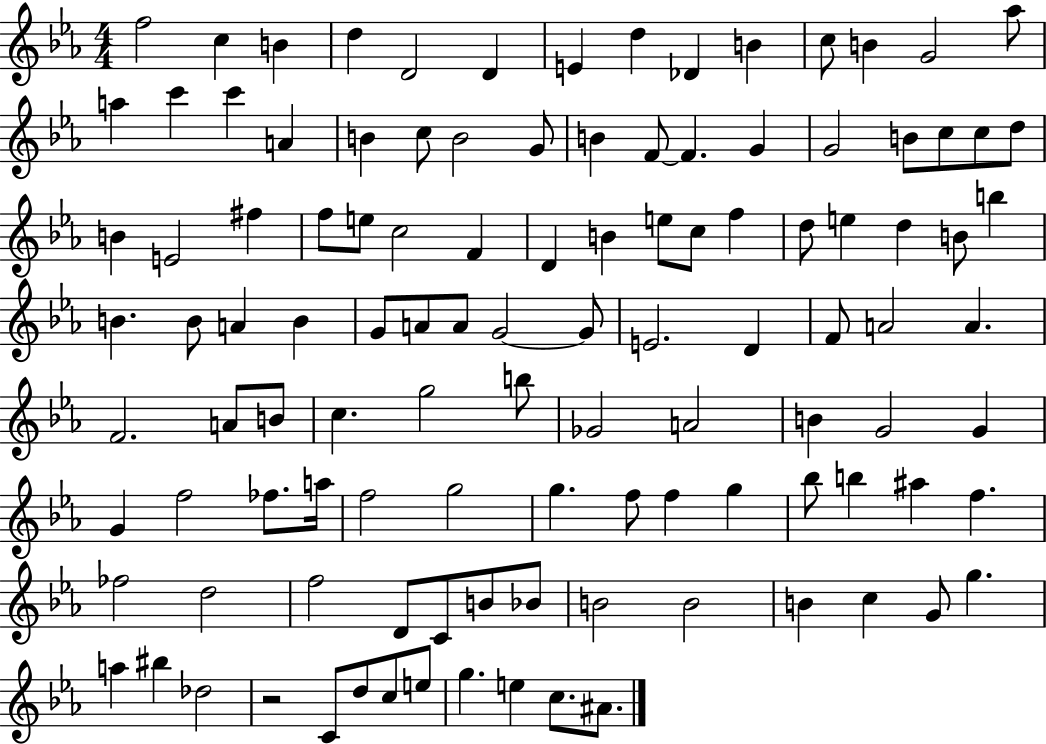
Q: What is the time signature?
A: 4/4